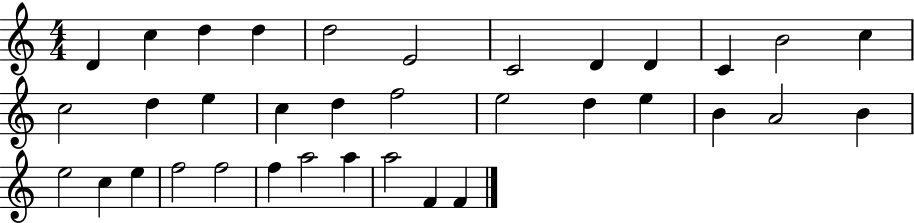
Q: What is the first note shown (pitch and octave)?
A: D4